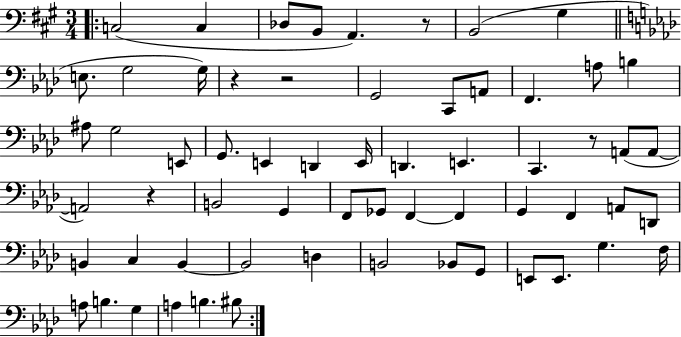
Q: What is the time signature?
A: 3/4